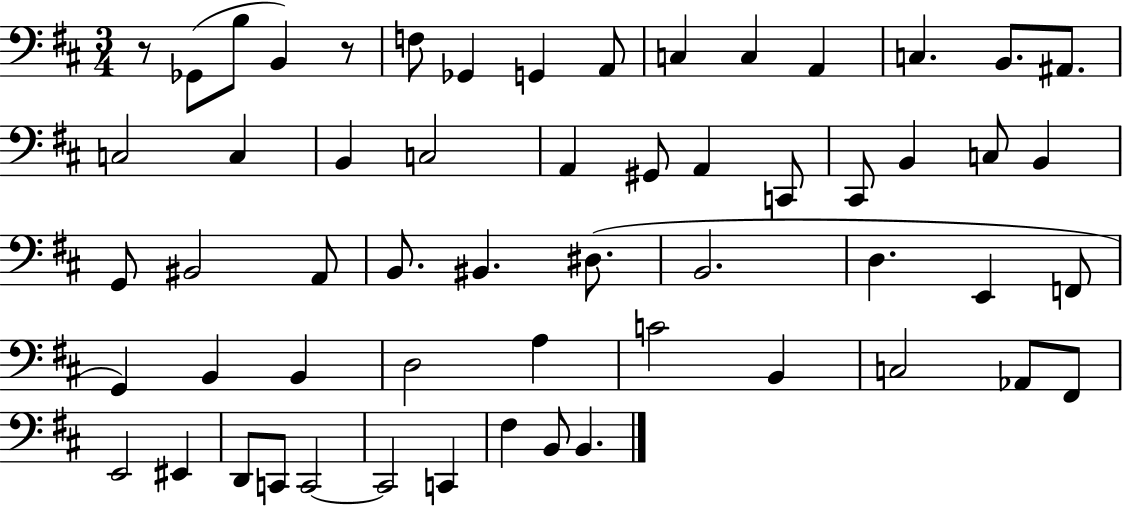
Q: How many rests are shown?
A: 2